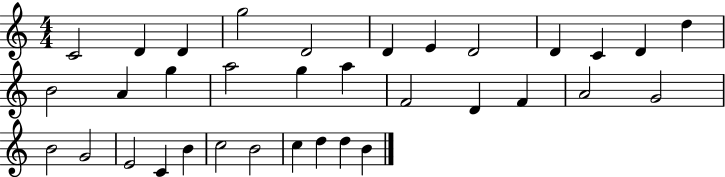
{
  \clef treble
  \numericTimeSignature
  \time 4/4
  \key c \major
  c'2 d'4 d'4 | g''2 d'2 | d'4 e'4 d'2 | d'4 c'4 d'4 d''4 | \break b'2 a'4 g''4 | a''2 g''4 a''4 | f'2 d'4 f'4 | a'2 g'2 | \break b'2 g'2 | e'2 c'4 b'4 | c''2 b'2 | c''4 d''4 d''4 b'4 | \break \bar "|."
}